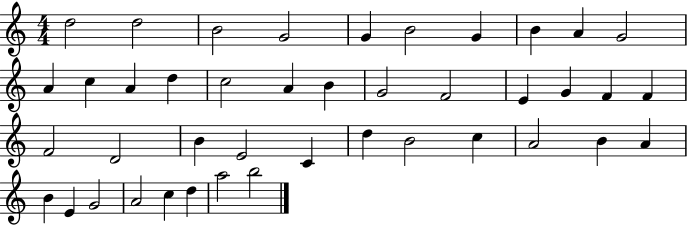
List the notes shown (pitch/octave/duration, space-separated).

D5/h D5/h B4/h G4/h G4/q B4/h G4/q B4/q A4/q G4/h A4/q C5/q A4/q D5/q C5/h A4/q B4/q G4/h F4/h E4/q G4/q F4/q F4/q F4/h D4/h B4/q E4/h C4/q D5/q B4/h C5/q A4/h B4/q A4/q B4/q E4/q G4/h A4/h C5/q D5/q A5/h B5/h